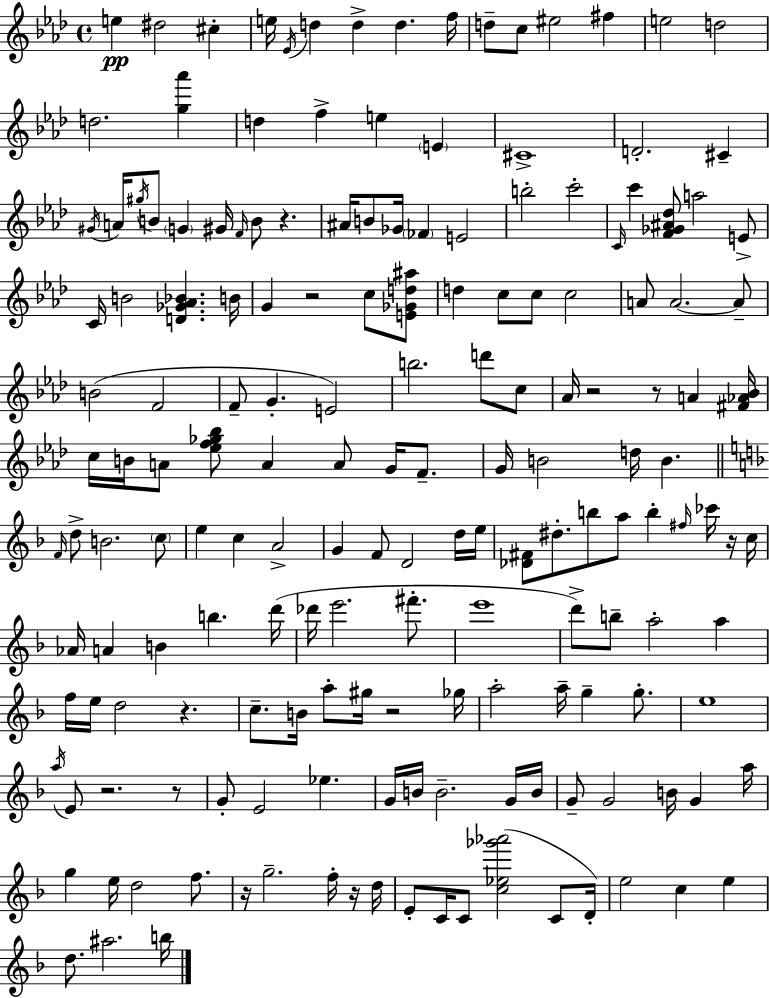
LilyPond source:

{
  \clef treble
  \time 4/4
  \defaultTimeSignature
  \key f \minor
  e''4\pp dis''2 cis''4-. | e''16 \acciaccatura { ees'16 } d''4 d''4-> d''4. f''16 | d''8-- c''8 eis''2 fis''4 | e''2 d''2 | \break d''2. <g'' aes'''>4 | d''4 f''4-> e''4 \parenthesize e'4 | cis'1-> | d'2.-. cis'4-- | \break \acciaccatura { gis'16 } a'16 \acciaccatura { gis''16 } b'8 \parenthesize g'4 gis'16 \grace { f'16 } b'8 r4. | ais'16 b'8 ges'16 \parenthesize fes'4 e'2 | b''2-. c'''2-. | \grace { c'16 } c'''4 <f' ges' ais' des''>8 a''2 e'8-> | \break c'16 b'2 <d' ges' aes' bes'>4. b'16 | g'4 r2 c''8 <e' ges' d'' ais''>8 | d''4 c''8 c''8 c''2 | a'8 a'2.~ a'8-- | \break b'2( f'2 | f'8-- g'4.-. e'2) | b''2. d'''8 c''8 | aes'16 r2 r8 a'4 <fis' aes' bes'>16 | \break c''16 b'16 a'8 <ees'' f'' ges'' bes''>8 a'4 a'8 g'16 f'8.-- | g'16 b'2 d''16 b'4. | \bar "||" \break \key d \minor \grace { f'16 } d''8-> b'2. \parenthesize c''8 | e''4 c''4 a'2-> | g'4 f'8 d'2 d''16 e''16 | <des' fis'>8 dis''8.-. b''8 a''8 b''4-. \grace { fis''16 } ces'''16 r16 c''16 | \break aes'16 a'4 b'4 b''4. d'''16( | des'''16 e'''2. fis'''8.-. | e'''1 | d'''8->) b''8-- a''2-. a''4 | \break f''16 e''16 d''2 r4. | c''8.-- b'16 a''8-. gis''16 r2 ges''16 | a''2-. a''16-- g''4-- g''8.-. | e''1 | \break \acciaccatura { a''16 } e'8 r2. r8 | g'8-. e'2 ees''4. | g'16 b'16 b'2.-- g'16 b'16 | g'8-- g'2 b'16 g'4 a''16 | \break g''4 e''16 d''2 f''8. | r16 g''2.-- f''16-. r16 d''16 | e'8-. c'16 c'8 <c'' ees'' ges''' aes'''>2( c'8 d'16-.) | e''2 c''4 e''4 | \break d''8. ais''2. b''16 | \bar "|."
}